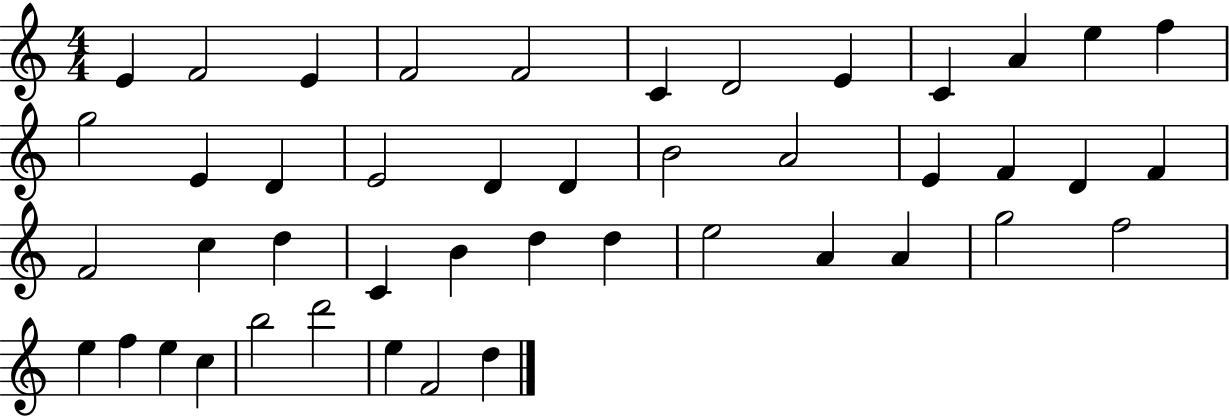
X:1
T:
M:4/4
L:1/8
K:C
E2 F4 E2 | F4 F4 | C2 D4 E2 | C2 A2 e2 f2 |
g4 E2 D2 | E4 D2 D2 | B4 A4 | E2 F2 D2 F2 |
F4 c2 d2 | C2 B2 d2 d2 | e4 A2 A2 | g4 f4 |
e2 f2 e2 c2 | b4 d'4 | e2 F4 d2 |]